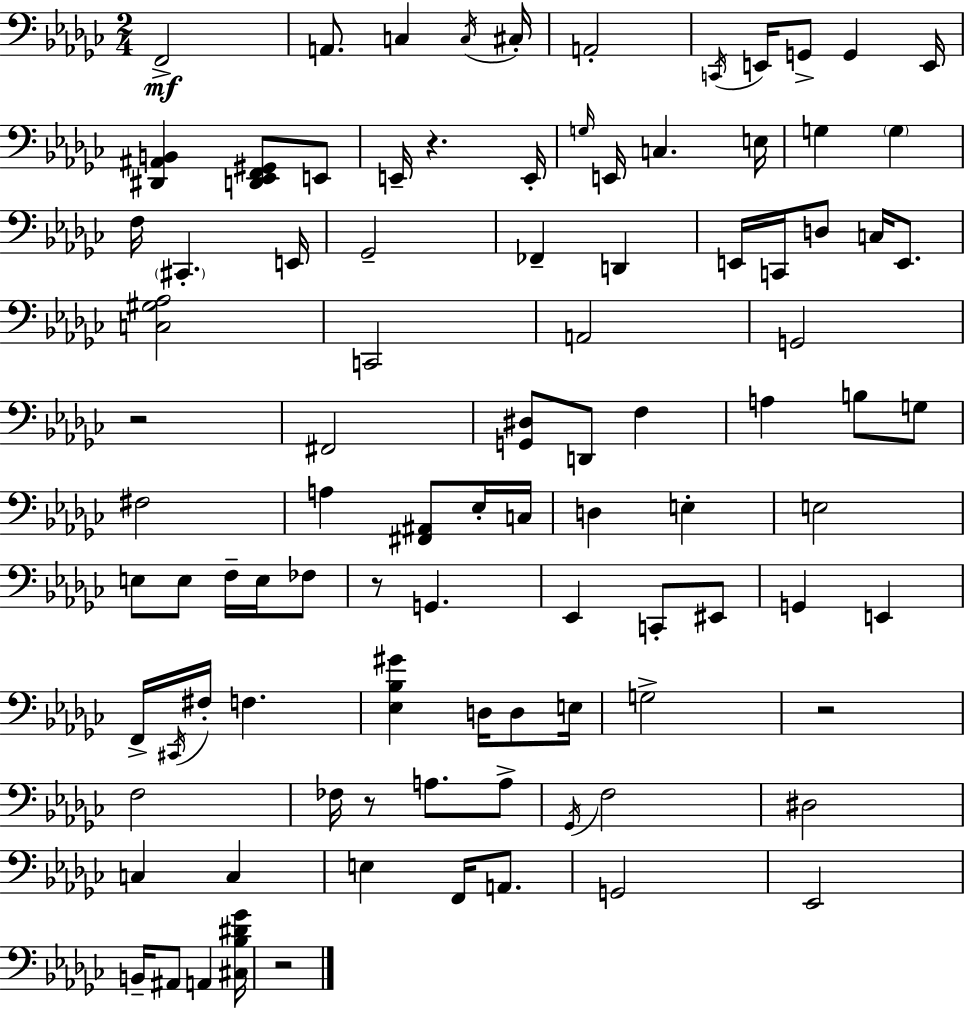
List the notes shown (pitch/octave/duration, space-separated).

F2/h A2/e. C3/q {C3/s} C#3/s A2/h {C2/s} E2/s G2/e G2/q E2/s [D#2,A#2,B2]/q [D2,Eb2,F2,G#2]/e E2/e E2/s R/q. E2/s {G3/s} E2/s C3/q. E3/s G3/q G3/q F3/s C#2/q. E2/s Gb2/h Fb2/q D2/q E2/s C2/s D3/e C3/s E2/e. [C3,G#3,Ab3]/h C2/h A2/h G2/h R/h F#2/h [G2,D#3]/e D2/e F3/q A3/q B3/e G3/e F#3/h A3/q [F#2,A#2]/e Eb3/s C3/s D3/q E3/q E3/h E3/e E3/e F3/s E3/s Fb3/e R/e G2/q. Eb2/q C2/e E#2/e G2/q E2/q F2/s {C#2/s} F#3/s F3/q. [Eb3,Bb3,G#4]/q D3/s D3/e E3/s G3/h R/h F3/h Fb3/s R/e A3/e. A3/e {Gb2/s} F3/h D#3/h C3/q C3/q E3/q F2/s A2/e. G2/h Eb2/h B2/s A#2/e A2/q [C#3,Bb3,D#4,Gb4]/s R/h